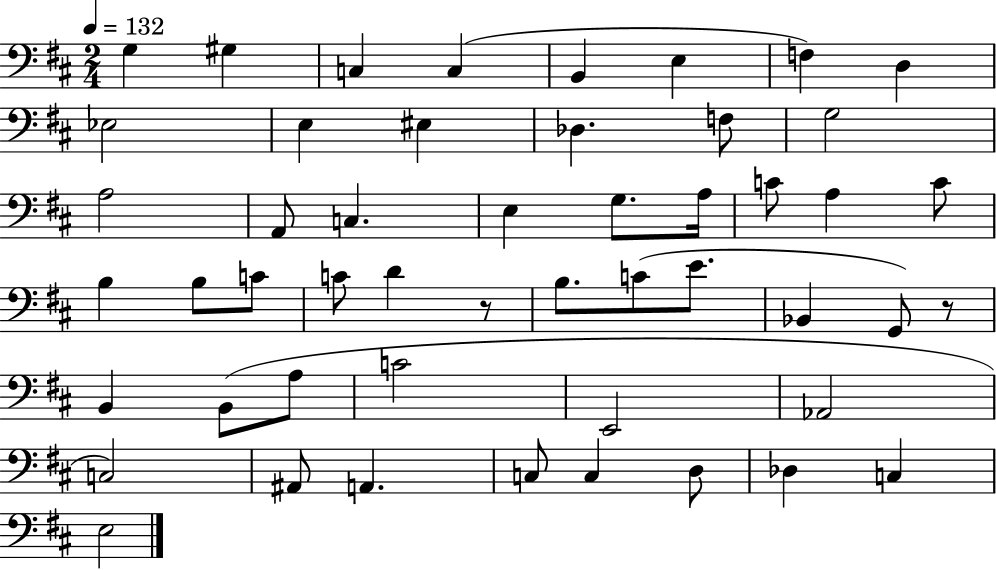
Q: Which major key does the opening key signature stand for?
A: D major